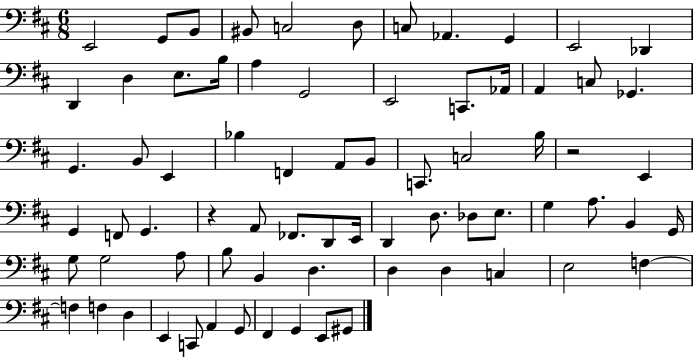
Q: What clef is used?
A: bass